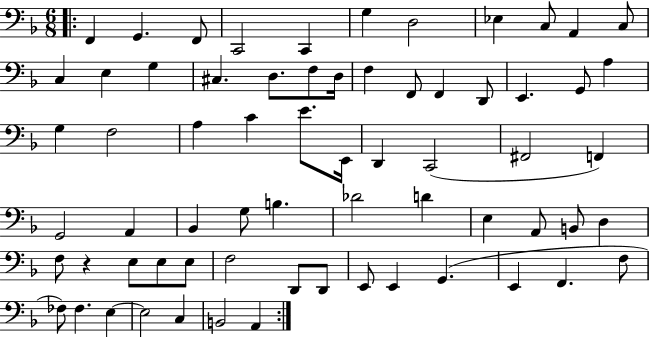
X:1
T:
M:6/8
L:1/8
K:F clef=bass
|: F,,2 G,,3 F,, | C,,4 C,,2 | G,2 D,4 | _E,2 C, A,,2 C, |
C,2 E,2 G,2 | ^C,3 D,3/2 F, D,/2 | F,2 F,, F,,2 D,, | E,,3 G,, A,2 |
G,2 F,4 | A,2 C2 E3/2 E,,/2 | D,,2 (C,,4 | ^F,,4 =F,,2) |
G,,4 A,,2 | B,,2 G, =B,3 | _D4 =D2 | E,2 A,, =B,, D,2 |
F, z2 E, E, E, | F,4 D,, D,, | E,, E,,2 (G,,3 | E,,2 F,,3 F, |
_F,) _F,3 E,2- | E,4 C,2 | =B,,4 A,,2 :|